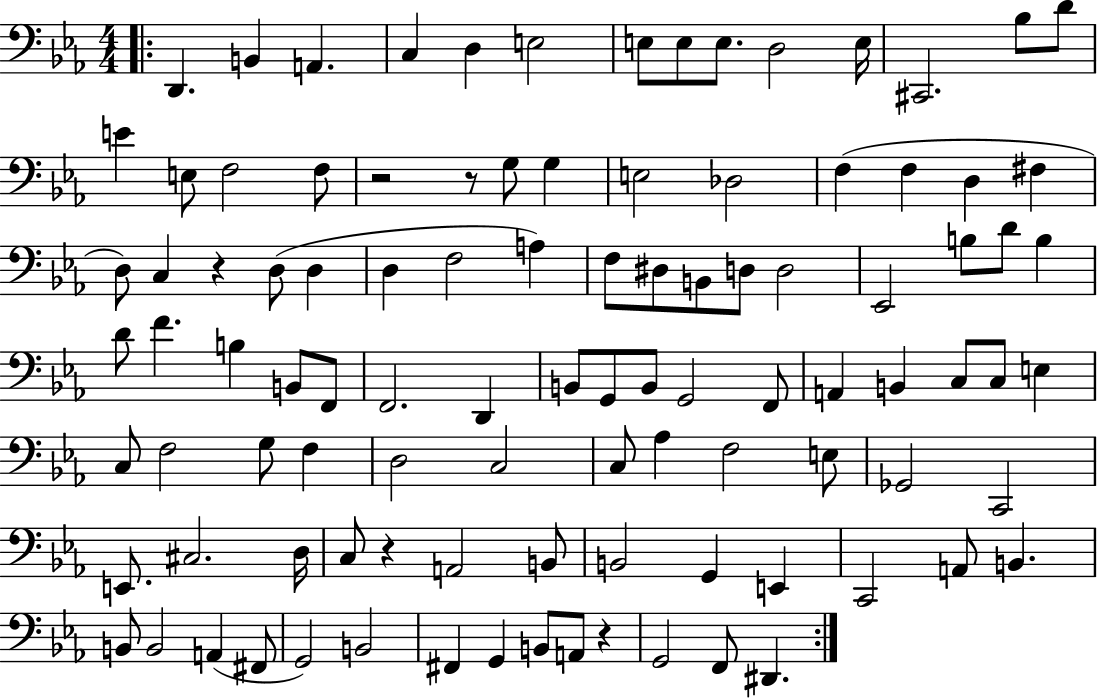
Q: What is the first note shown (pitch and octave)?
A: D2